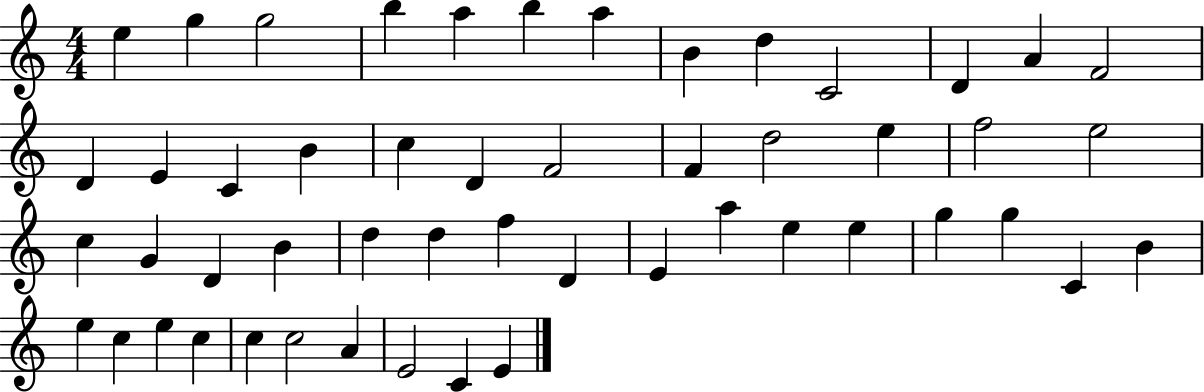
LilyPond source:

{
  \clef treble
  \numericTimeSignature
  \time 4/4
  \key c \major
  e''4 g''4 g''2 | b''4 a''4 b''4 a''4 | b'4 d''4 c'2 | d'4 a'4 f'2 | \break d'4 e'4 c'4 b'4 | c''4 d'4 f'2 | f'4 d''2 e''4 | f''2 e''2 | \break c''4 g'4 d'4 b'4 | d''4 d''4 f''4 d'4 | e'4 a''4 e''4 e''4 | g''4 g''4 c'4 b'4 | \break e''4 c''4 e''4 c''4 | c''4 c''2 a'4 | e'2 c'4 e'4 | \bar "|."
}